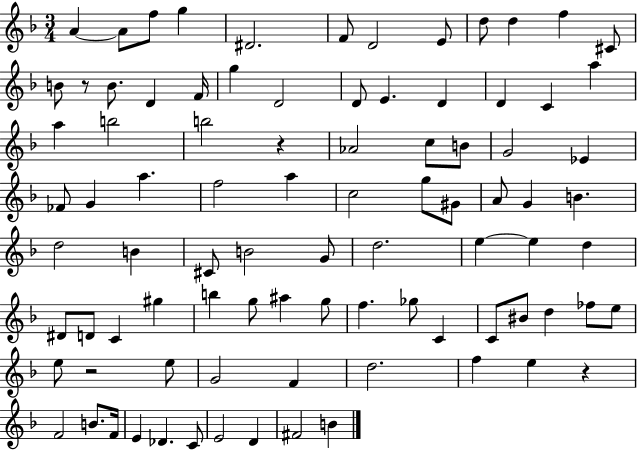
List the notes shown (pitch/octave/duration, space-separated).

A4/q A4/e F5/e G5/q D#4/h. F4/e D4/h E4/e D5/e D5/q F5/q C#4/e B4/e R/e B4/e. D4/q F4/s G5/q D4/h D4/e E4/q. D4/q D4/q C4/q A5/q A5/q B5/h B5/h R/q Ab4/h C5/e B4/e G4/h Eb4/q Fb4/e G4/q A5/q. F5/h A5/q C5/h G5/e G#4/e A4/e G4/q B4/q. D5/h B4/q C#4/e B4/h G4/e D5/h. E5/q E5/q D5/q D#4/e D4/e C4/q G#5/q B5/q G5/e A#5/q G5/e F5/q. Gb5/e C4/q C4/e B#4/e D5/q Fb5/e E5/e E5/e R/h E5/e G4/h F4/q D5/h. F5/q E5/q R/q F4/h B4/e. F4/s E4/q Db4/q. C4/e E4/h D4/q F#4/h B4/q